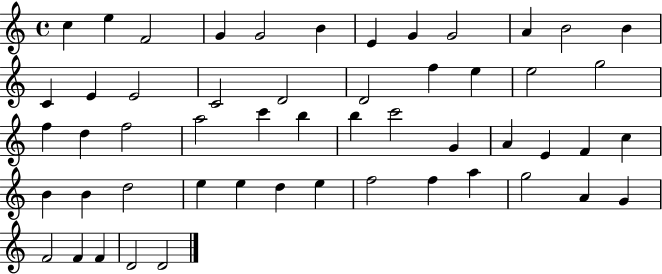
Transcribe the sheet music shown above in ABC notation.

X:1
T:
M:C
L:1/8
K:C
c2 e2 F4 | G2 G4 B2 | E2 G2 G4 | A2 B4 B2 |
C2 E2 E4 | C4 D4 | D4 f2 e2 | e4 g4 |
f2 d2 f4 | a4 c'2 b2 | b2 c'4 G2 | A2 E2 F2 c2 |
B2 B2 d4 | e2 e2 d2 e2 | f4 f2 a2 | g4 A2 G2 |
F4 F2 F2 | D4 D4 |]